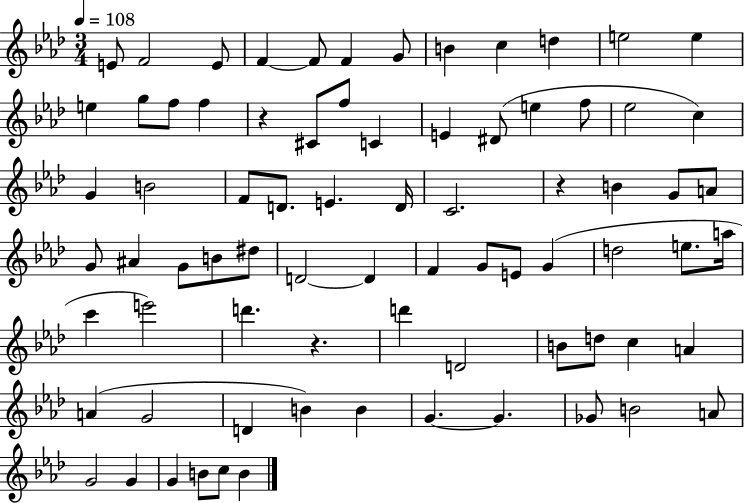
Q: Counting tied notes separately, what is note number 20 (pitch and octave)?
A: E4